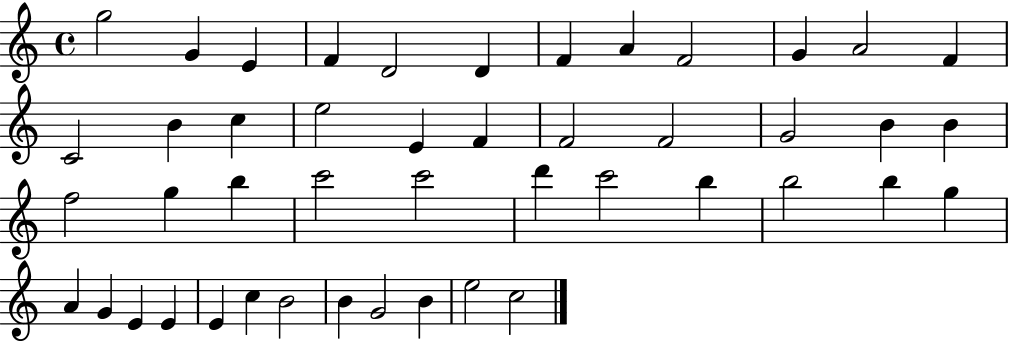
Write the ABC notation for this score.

X:1
T:
M:C
L:1/8
K:C
g4 G2 E2 | F2 D4 D2 | F2 A2 F4 | G2 A4 F2 |
C4 B2 c2 | e4 E2 F2 | F4 F4 | G4 B2 B2 |
f4 g2 b2 | c'4 c'4 | d'2 c'4 b2 | b4 b2 g2 |
A2 G2 E2 E2 | E2 c2 B4 | B2 G4 B2 | e4 c4 |]